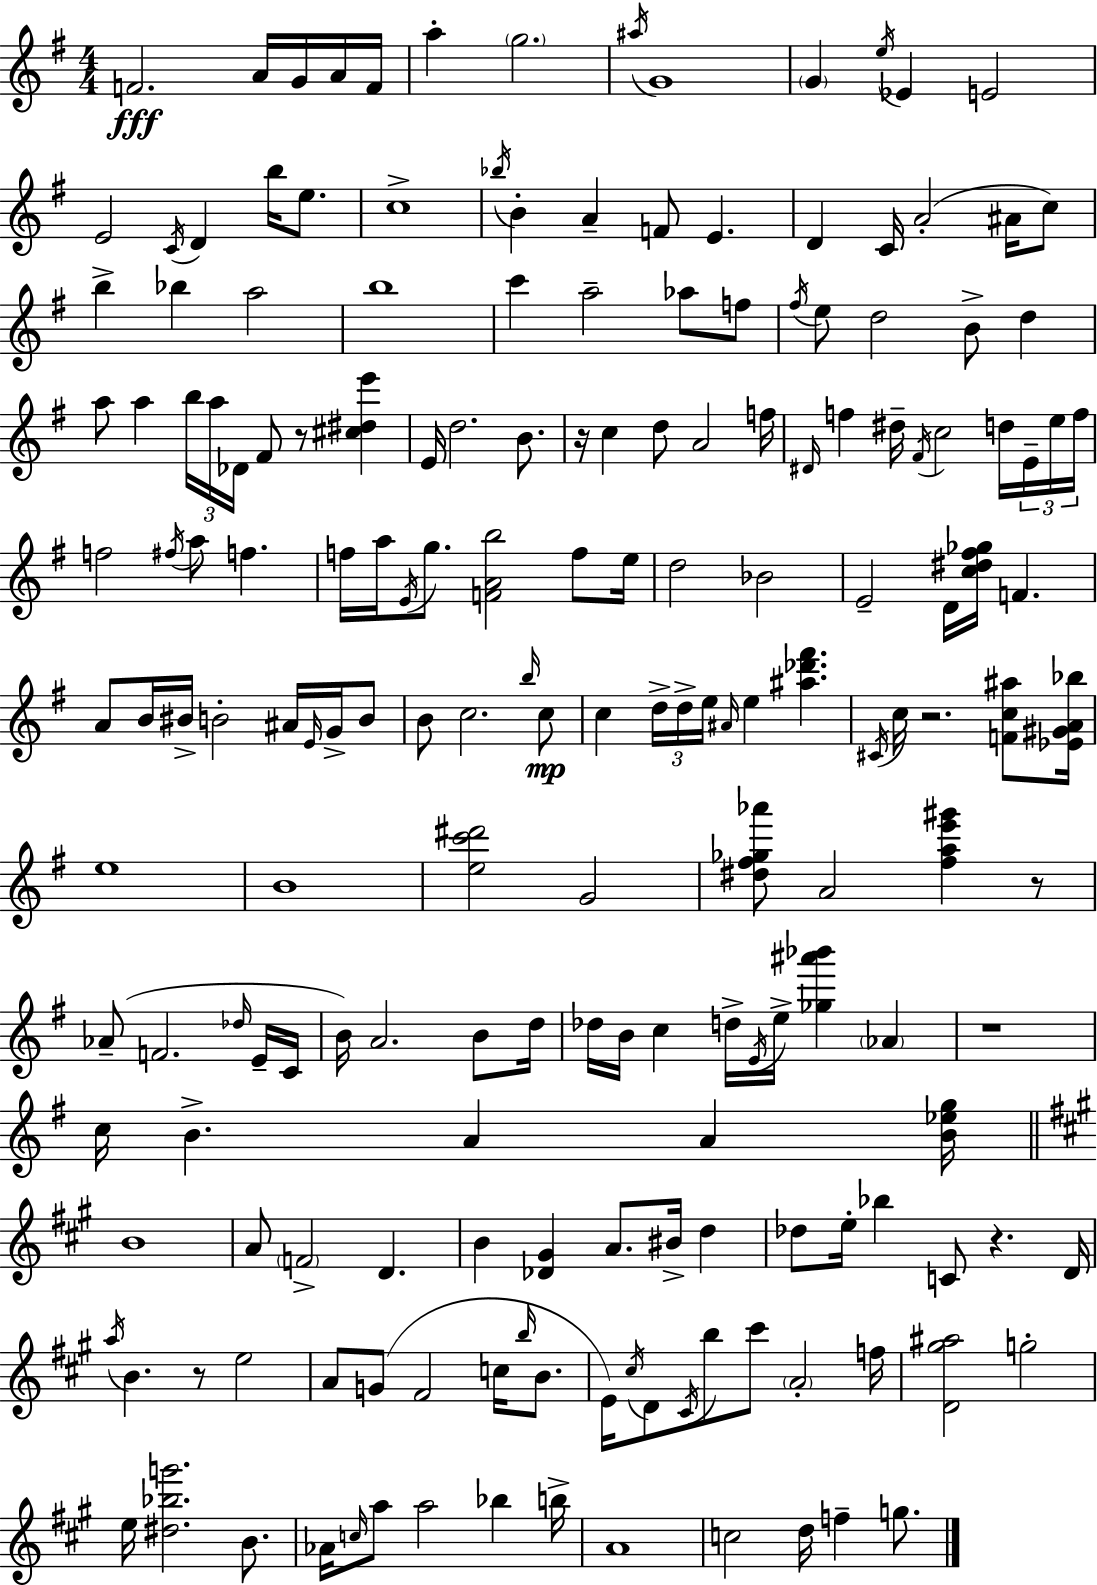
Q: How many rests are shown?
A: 7